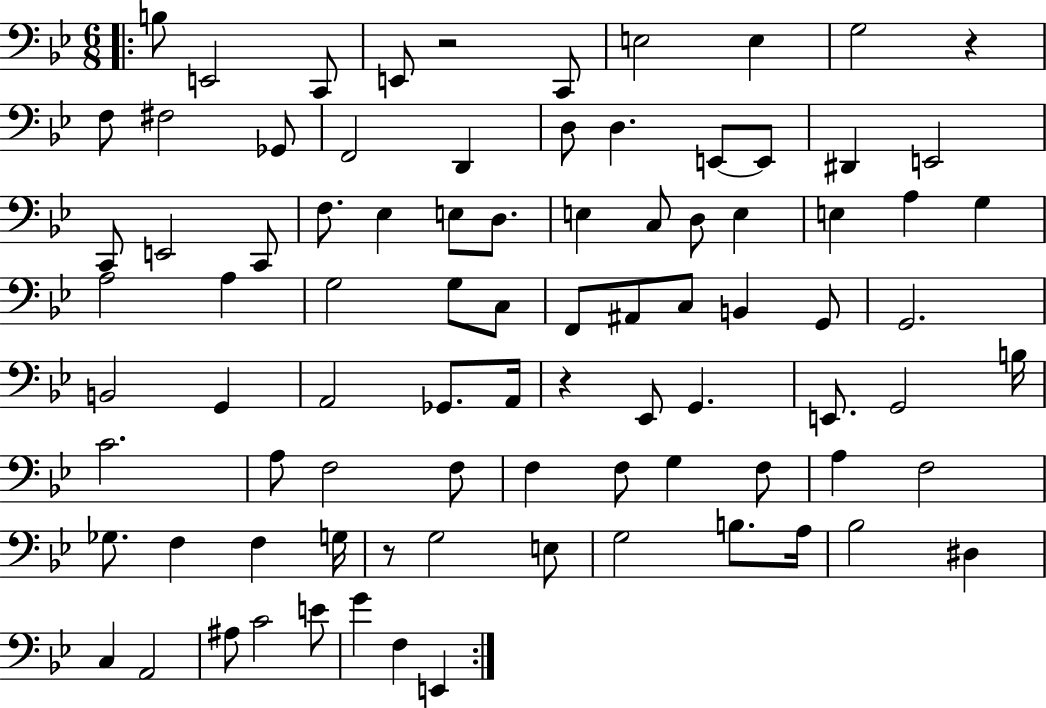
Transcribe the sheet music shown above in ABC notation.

X:1
T:
M:6/8
L:1/8
K:Bb clef=bass
|: =B, =E,,4 C,, | =E,, z4 C,, | =E,4 =E,2 | G,4 z2 |
F, ^F,4 _G,, | F,,4 D,,2 | D, D,3 =E,,- =E,, | ^D,,2 =E,,4 |
C,, =E,,4 C,, | F,3/2 E,2 =E, D,3/2 | =E,2 C, D, =E,2 | =E,2 A,2 G,2 |
A,4 A,2 | G,4 G, C, | F,, ^A,, C, =B,,2 G,, | G,,6 |
=B,,4 G,,2 | A,,4 _G,,3/2 A,,/2 | z2 E,, G,,3 | =E,,3/2 G,,4 =B,/2 |
C6 | A, F,4 F, | F,2 F, G,2 F, | A,2 F,4 |
_G,3/2 F,2 F,2 =G,/2 | z G,4 =E, | G,4 =B,3/2 A,/2 | B,4 ^D,2 |
C,2 A,,4 | ^A, C4 =E | G2 F,2 =E,,2 :|